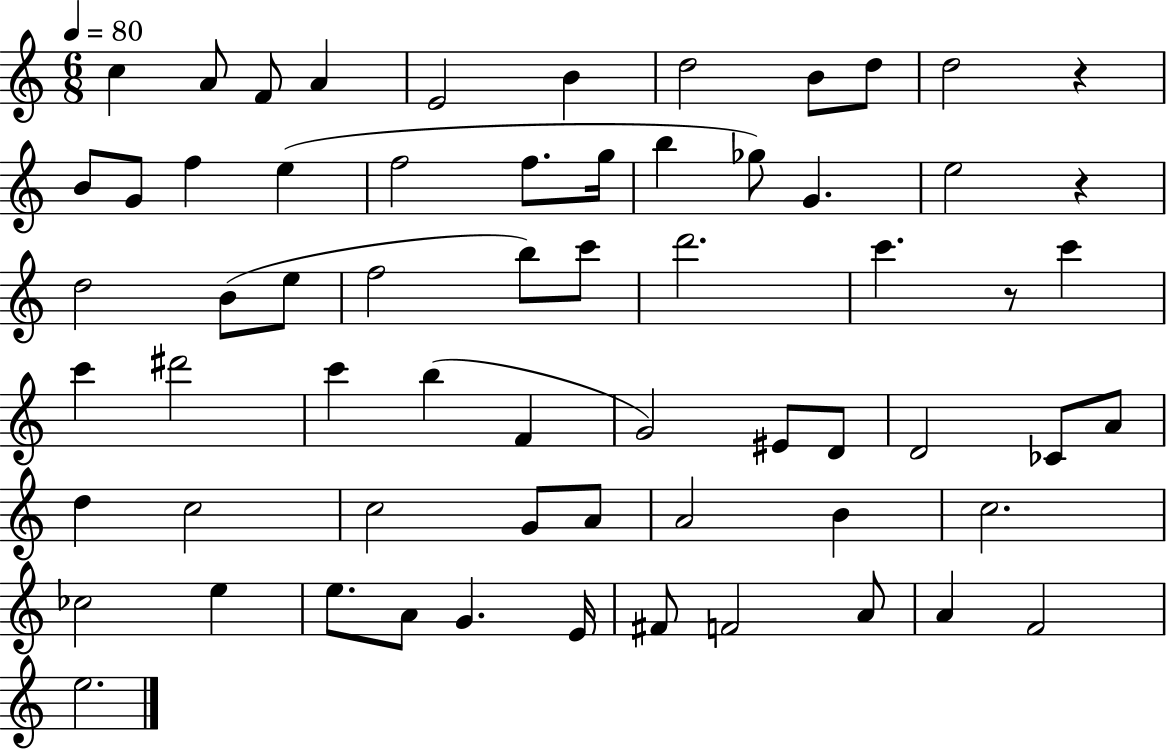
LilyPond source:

{
  \clef treble
  \numericTimeSignature
  \time 6/8
  \key c \major
  \tempo 4 = 80
  c''4 a'8 f'8 a'4 | e'2 b'4 | d''2 b'8 d''8 | d''2 r4 | \break b'8 g'8 f''4 e''4( | f''2 f''8. g''16 | b''4 ges''8) g'4. | e''2 r4 | \break d''2 b'8( e''8 | f''2 b''8) c'''8 | d'''2. | c'''4. r8 c'''4 | \break c'''4 dis'''2 | c'''4 b''4( f'4 | g'2) eis'8 d'8 | d'2 ces'8 a'8 | \break d''4 c''2 | c''2 g'8 a'8 | a'2 b'4 | c''2. | \break ces''2 e''4 | e''8. a'8 g'4. e'16 | fis'8 f'2 a'8 | a'4 f'2 | \break e''2. | \bar "|."
}